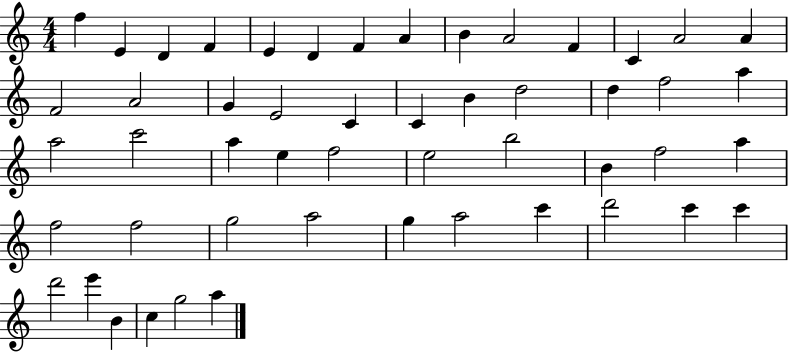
F5/q E4/q D4/q F4/q E4/q D4/q F4/q A4/q B4/q A4/h F4/q C4/q A4/h A4/q F4/h A4/h G4/q E4/h C4/q C4/q B4/q D5/h D5/q F5/h A5/q A5/h C6/h A5/q E5/q F5/h E5/h B5/h B4/q F5/h A5/q F5/h F5/h G5/h A5/h G5/q A5/h C6/q D6/h C6/q C6/q D6/h E6/q B4/q C5/q G5/h A5/q